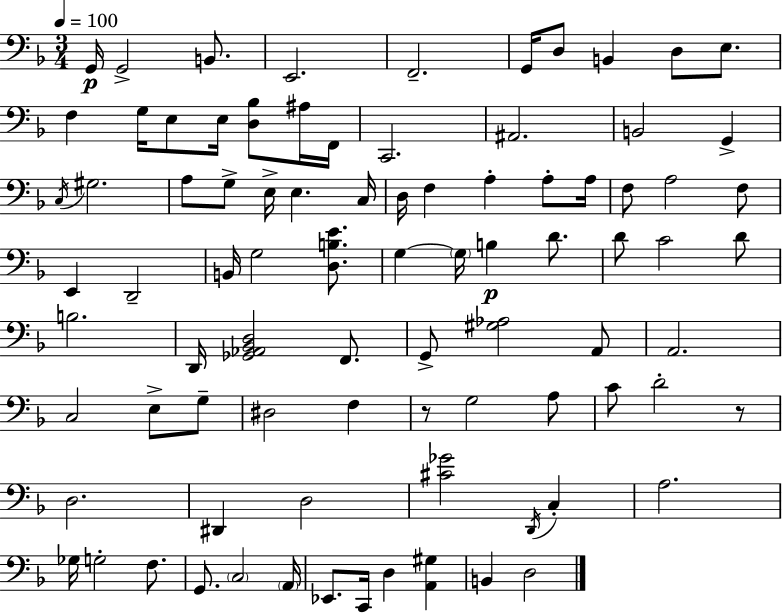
G2/s G2/h B2/e. E2/h. F2/h. G2/s D3/e B2/q D3/e E3/e. F3/q G3/s E3/e E3/s [D3,Bb3]/e A#3/s F2/s C2/h. A#2/h. B2/h G2/q {C3/s} G#3/h. A3/e G3/e E3/s E3/q. C3/s D3/s F3/q A3/q A3/e A3/s F3/e A3/h F3/e E2/q D2/h B2/s G3/h [D3,B3,E4]/e. G3/q G3/s B3/q D4/e. D4/e C4/h D4/e B3/h. D2/s [Gb2,Ab2,Bb2,D3]/h F2/e. G2/e [G#3,Ab3]/h A2/e A2/h. C3/h E3/e G3/e D#3/h F3/q R/e G3/h A3/e C4/e D4/h R/e D3/h. D#2/q D3/h [C#4,Gb4]/h {D2/s} C3/q A3/h. Gb3/s G3/h F3/e. G2/e. C3/h A2/s Eb2/e. C2/s D3/q [A2,G#3]/q B2/q D3/h